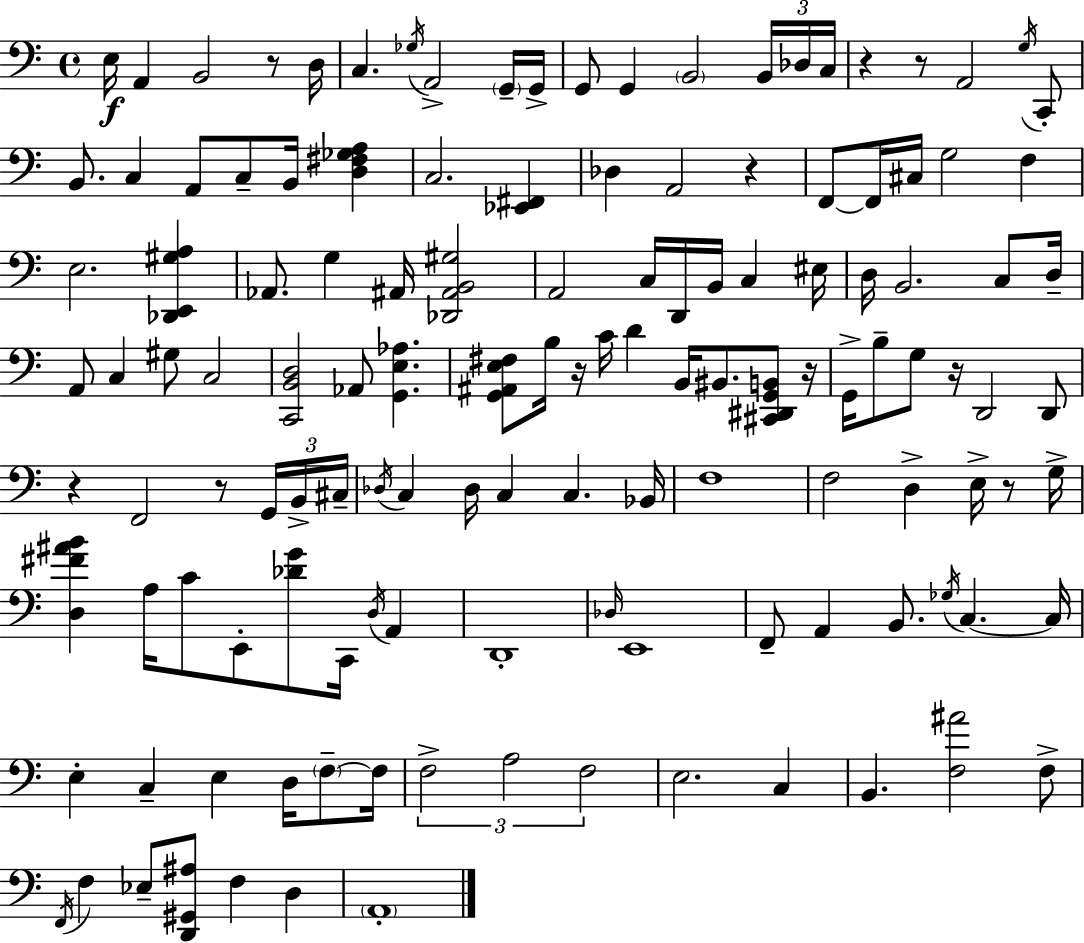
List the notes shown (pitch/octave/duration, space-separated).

E3/s A2/q B2/h R/e D3/s C3/q. {Gb3/s} A2/h G2/s G2/s G2/e G2/q B2/h 3(B2/s Db3/s C3/s) R/q R/e A2/h {G3/s} C2/e B2/e. C3/q A2/e C3/e B2/s [D3,F#3,Gb3,A3]/q C3/h. [Eb2,F#2]/q Db3/q A2/h R/q F2/e F2/s C#3/s G3/h F3/q E3/h. [Db2,E2,G#3,A3]/q Ab2/e. G3/q A#2/s [Db2,A#2,B2,G#3]/h A2/h C3/s D2/s B2/s C3/q E#3/s D3/s B2/h. C3/e D3/s A2/e C3/q G#3/e C3/h [C2,B2,D3]/h Ab2/e [G2,E3,Ab3]/q. [G2,A#2,E3,F#3]/e B3/s R/s C4/s D4/q B2/s B#2/e. [C#2,D#2,G2,B2]/e R/s G2/s B3/e G3/e R/s D2/h D2/e R/q F2/h R/e 3(G2/s B2/s C#3/s) {Db3/s} C3/q Db3/s C3/q C3/q. Bb2/s F3/w F3/h D3/q E3/s R/e G3/s [D3,F#4,A#4,B4]/q A3/s C4/e E2/e [Db4,G4]/e C2/s {D3/s} A2/q D2/w {Db3/s} E2/w F2/e A2/q B2/e. {Gb3/s} C3/q. C3/s E3/q C3/q E3/q D3/s F3/e F3/s 3(F3/h A3/h F3/h) E3/h. C3/q B2/q. [F3,A#4]/h F3/e {F2/s} F3/q Eb3/e [D2,G#2,A#3]/e F3/q D3/q A2/w